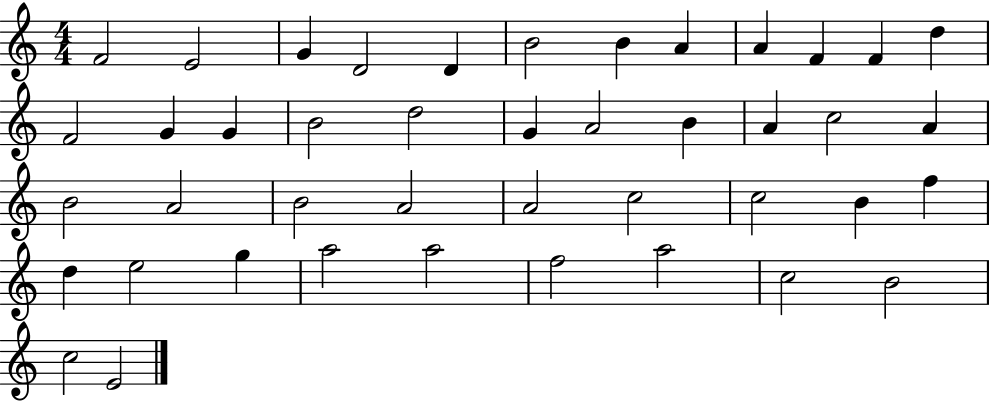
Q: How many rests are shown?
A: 0